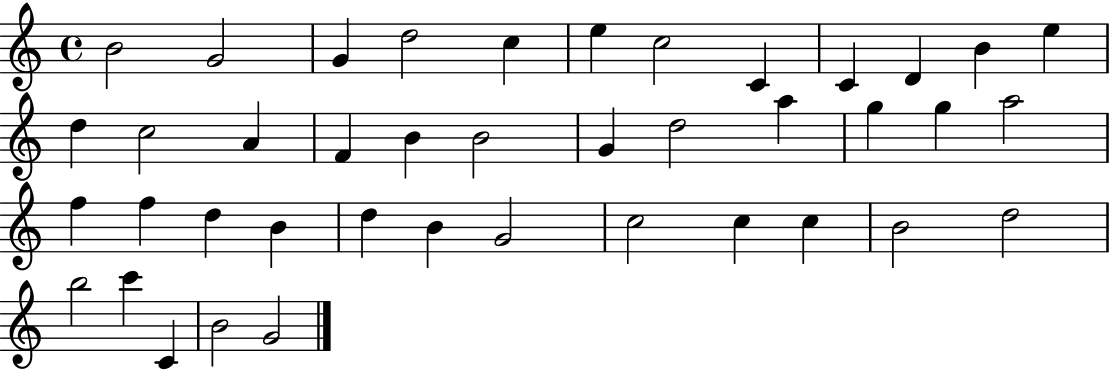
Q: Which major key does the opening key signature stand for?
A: C major